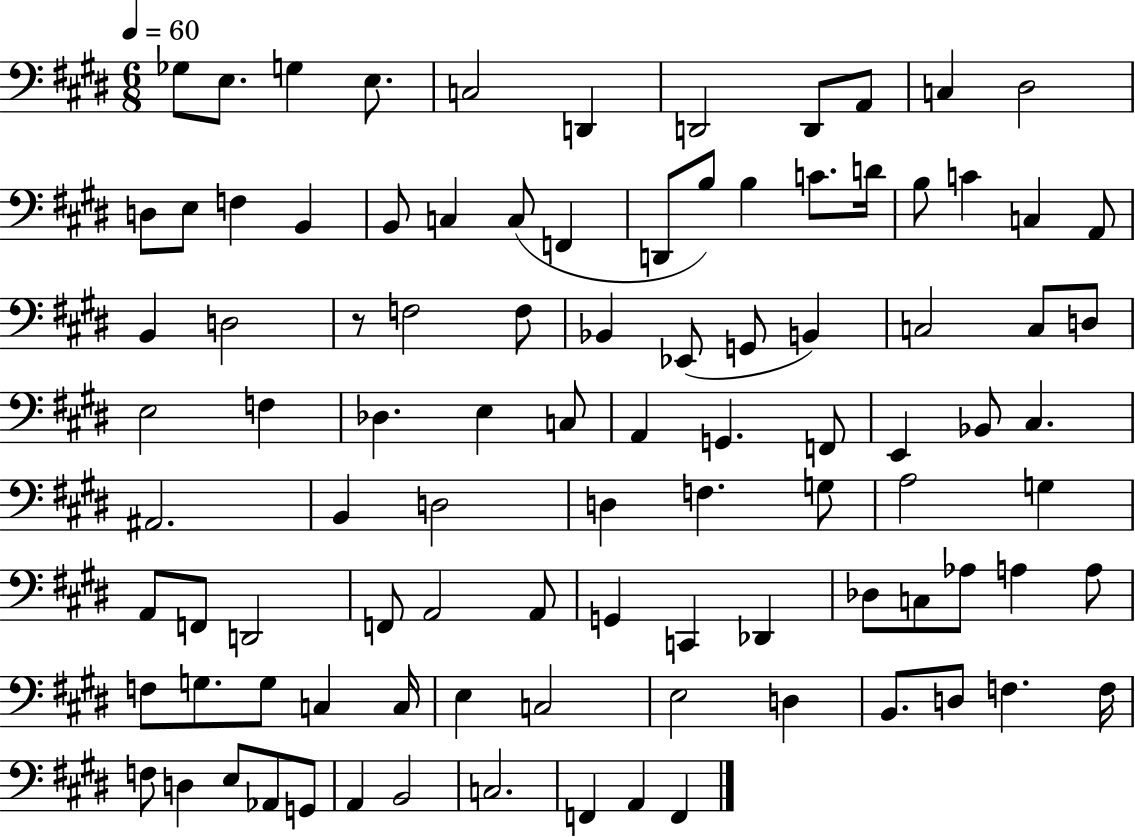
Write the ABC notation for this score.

X:1
T:
M:6/8
L:1/8
Q:1/4=60
K:E clef=bass
_G, E,3/2 =G,2 E,3/2 | =C,4 =D,,2 | =D,,4 =D,, A,, | =C,2 D,4 |
=D, E, =F,2 B,,2 | B,, =C,2 (=C, =F,,2 | =D,, B,) B,2 =C3/2 =D/2 | B, =C2 =C,2 A,, |
B,,2 =D,4 | z =F,4 =F, | _B,,2 (_E,, =G,, =B,,2) | =C,4 =C, =D, |
E,4 =F,2 | _D,3 E,2 =C, | A,,2 =G,,3 =F,, | E,,2 _B,, C,3 |
^A,,6 | B,,2 =D,4 | =D,2 =F,3 =G, | A,4 =G,2 |
A,, =F,, =D,,4 | =F,, A,,4 A,, | =G,,2 =C,,2 _D,,2 | _D, =C, _A, =A,2 =A, |
=F, =G,3/2 =G, =C,2 =C,/2 | E,2 =C,4 | E,4 =D,2 | B,,3/2 =D, =F,3 =F,/2 |
=F, =D,2 E, _A,, =G,, | A,,2 B,,4 | =C,6 | =F,,2 A,,2 =F,,2 |]